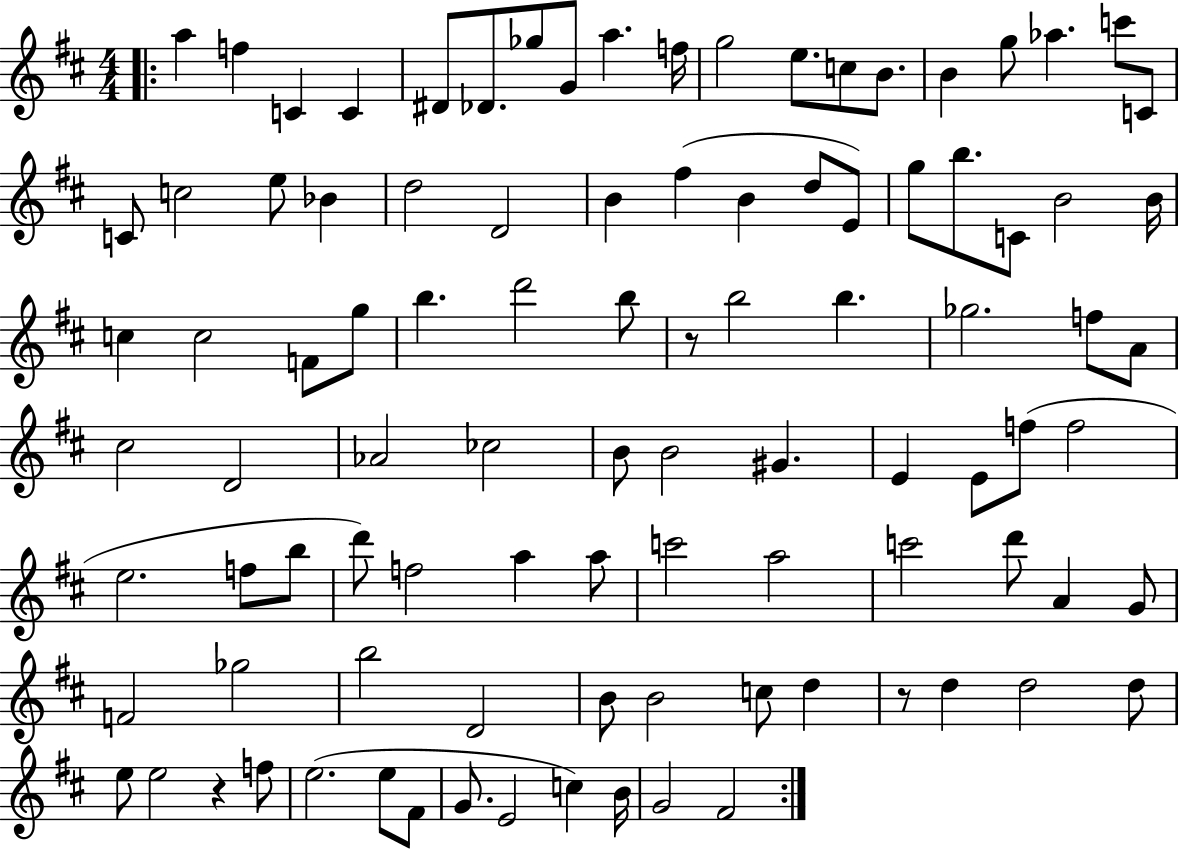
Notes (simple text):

A5/q F5/q C4/q C4/q D#4/e Db4/e. Gb5/e G4/e A5/q. F5/s G5/h E5/e. C5/e B4/e. B4/q G5/e Ab5/q. C6/e C4/e C4/e C5/h E5/e Bb4/q D5/h D4/h B4/q F#5/q B4/q D5/e E4/e G5/e B5/e. C4/e B4/h B4/s C5/q C5/h F4/e G5/e B5/q. D6/h B5/e R/e B5/h B5/q. Gb5/h. F5/e A4/e C#5/h D4/h Ab4/h Cb5/h B4/e B4/h G#4/q. E4/q E4/e F5/e F5/h E5/h. F5/e B5/e D6/e F5/h A5/q A5/e C6/h A5/h C6/h D6/e A4/q G4/e F4/h Gb5/h B5/h D4/h B4/e B4/h C5/e D5/q R/e D5/q D5/h D5/e E5/e E5/h R/q F5/e E5/h. E5/e F#4/e G4/e. E4/h C5/q B4/s G4/h F#4/h